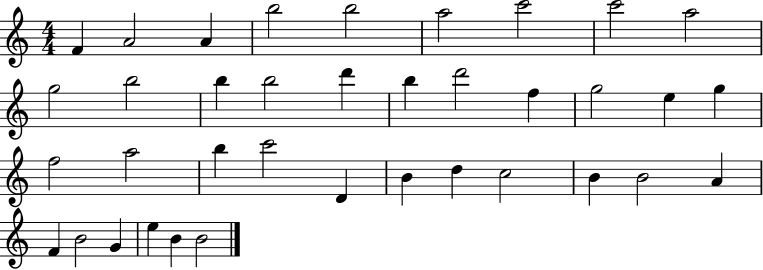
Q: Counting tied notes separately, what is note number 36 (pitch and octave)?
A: B4